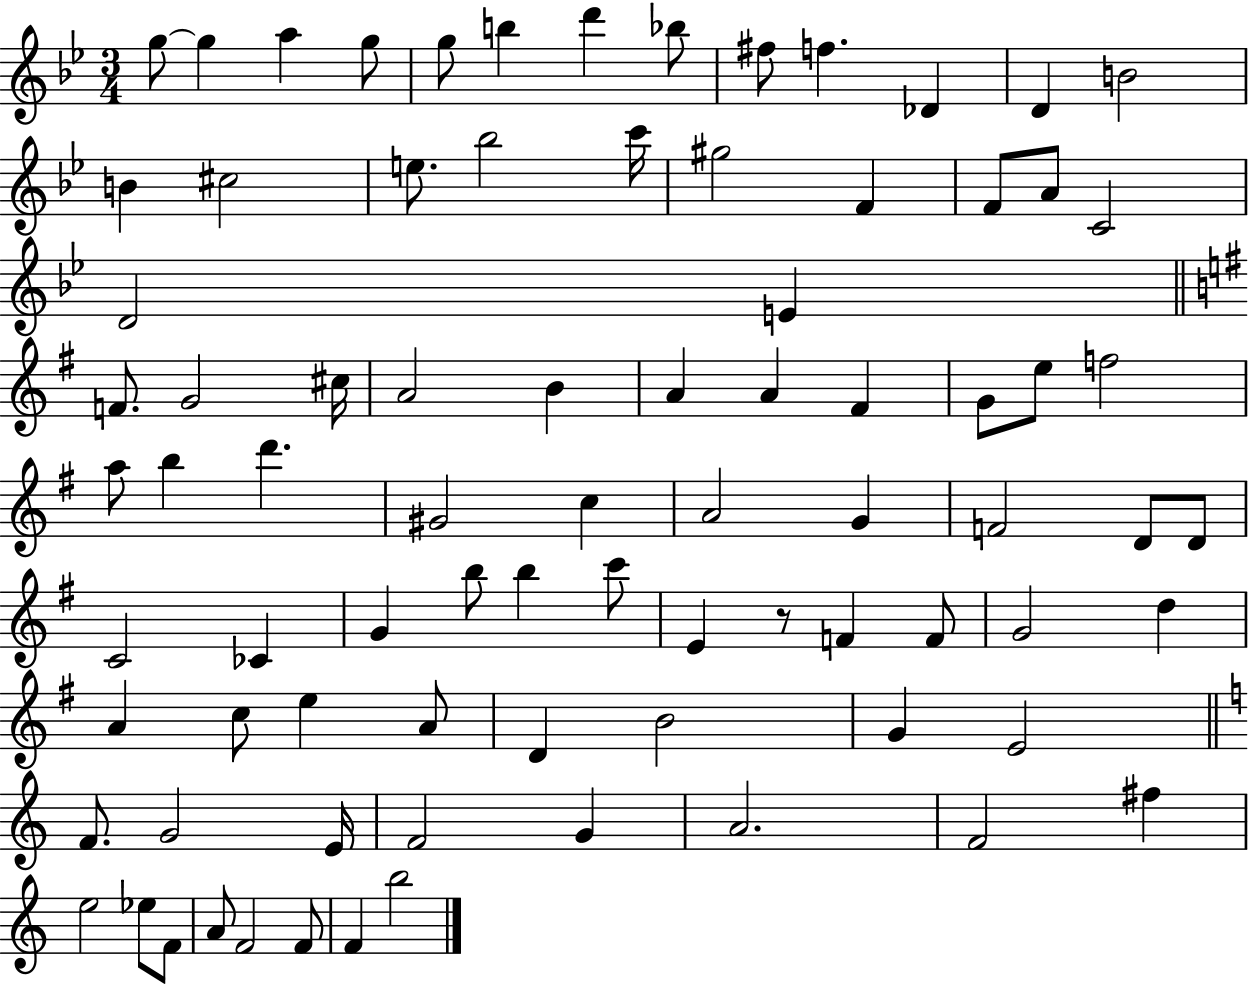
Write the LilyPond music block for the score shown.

{
  \clef treble
  \numericTimeSignature
  \time 3/4
  \key bes \major
  g''8~ g''4 a''4 g''8 | g''8 b''4 d'''4 bes''8 | fis''8 f''4. des'4 | d'4 b'2 | \break b'4 cis''2 | e''8. bes''2 c'''16 | gis''2 f'4 | f'8 a'8 c'2 | \break d'2 e'4 | \bar "||" \break \key e \minor f'8. g'2 cis''16 | a'2 b'4 | a'4 a'4 fis'4 | g'8 e''8 f''2 | \break a''8 b''4 d'''4. | gis'2 c''4 | a'2 g'4 | f'2 d'8 d'8 | \break c'2 ces'4 | g'4 b''8 b''4 c'''8 | e'4 r8 f'4 f'8 | g'2 d''4 | \break a'4 c''8 e''4 a'8 | d'4 b'2 | g'4 e'2 | \bar "||" \break \key c \major f'8. g'2 e'16 | f'2 g'4 | a'2. | f'2 fis''4 | \break e''2 ees''8 f'8 | a'8 f'2 f'8 | f'4 b''2 | \bar "|."
}